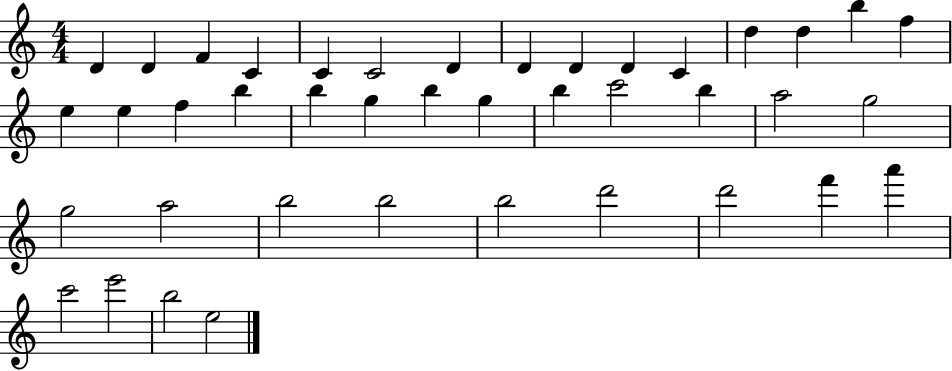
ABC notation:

X:1
T:
M:4/4
L:1/8
K:C
D2 D2 F2 C2 | C2 C4 D2 | D2 D2 D2 C2 | d2 d2 b2 f2 |
e2 e2 f2 b2 | b2 g2 b2 g2 | b2 c'4 b2 | a4 g4 |
g4 a4 | b4 b4 | b4 d'4 | d'4 f'2 a'2 |
c'4 e'4 | b4 e4 |]